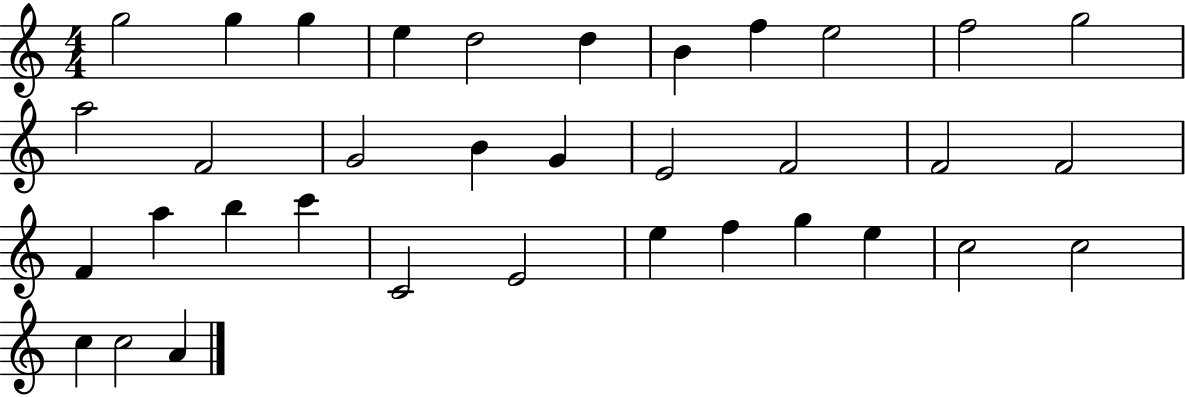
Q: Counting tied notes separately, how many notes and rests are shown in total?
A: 35